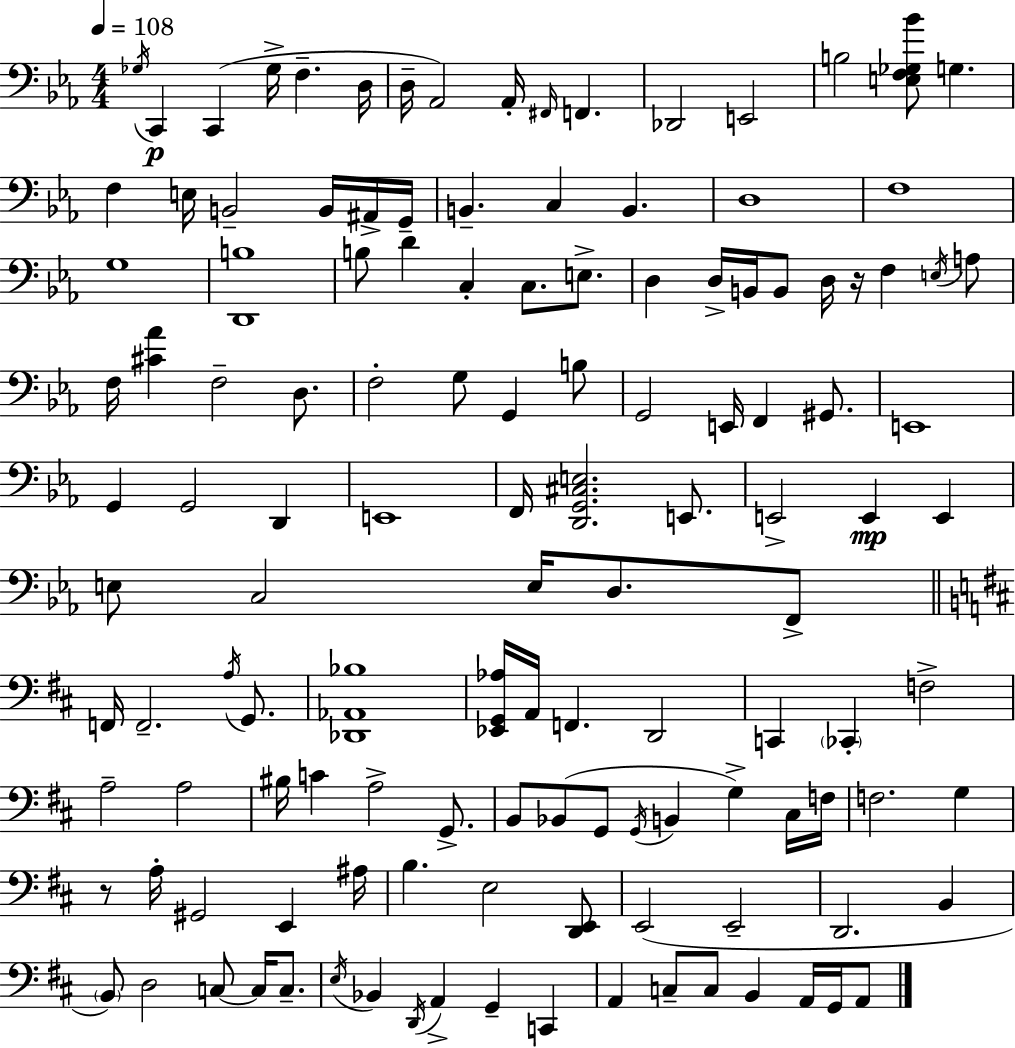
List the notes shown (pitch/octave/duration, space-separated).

{Gb3/s} C2/q C2/q Gb3/s F3/q. D3/s D3/s Ab2/h Ab2/s {F#2/s} F2/q. Db2/h E2/h B3/h [E3,F3,Gb3,Bb4]/e G3/q. F3/q E3/s B2/h B2/s A#2/s G2/s B2/q. C3/q B2/q. D3/w F3/w G3/w [D2,B3]/w B3/e D4/q C3/q C3/e. E3/e. D3/q D3/s B2/s B2/e D3/s R/s F3/q {E3/s} A3/e F3/s [C#4,Ab4]/q F3/h D3/e. F3/h G3/e G2/q B3/e G2/h E2/s F2/q G#2/e. E2/w G2/q G2/h D2/q E2/w F2/s [D2,G2,C#3,E3]/h. E2/e. E2/h E2/q E2/q E3/e C3/h E3/s D3/e. F2/e F2/s F2/h. {A3/s} G2/e. [Db2,Ab2,Bb3]/w [Eb2,G2,Ab3]/s A2/s F2/q. D2/h C2/q Cb2/q F3/h A3/h A3/h B#3/s C4/q A3/h G2/e. B2/e Bb2/e G2/e {G2/s} B2/q G3/q C#3/s F3/s F3/h. G3/q R/e A3/s G#2/h E2/q A#3/s B3/q. E3/h [D2,E2]/e E2/h E2/h D2/h. B2/q B2/e D3/h C3/e C3/s C3/e. {E3/s} Bb2/q {D2/s} A2/q G2/q C2/q A2/q C3/e C3/e B2/q A2/s G2/s A2/e